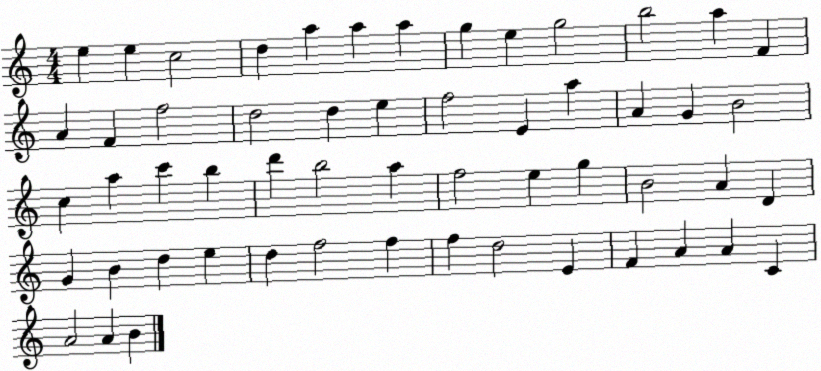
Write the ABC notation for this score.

X:1
T:
M:4/4
L:1/8
K:C
e2 e2 c4 | d2 a2 a2 a2 | g2 e2 g4 | b4 a2 F2 |
A2 F2 f4 | d4 d2 e2 | f4 E2 a2 | A2 G2 B4 |
c2 a2 c'2 b2 | d'2 b4 a2 | f4 e2 g2 | B4 A2 D2 |
G2 B2 d2 e2 | d2 f4 f2 | f2 d4 E2 | F2 A2 A2 C2 |
A4 A2 B2 |]